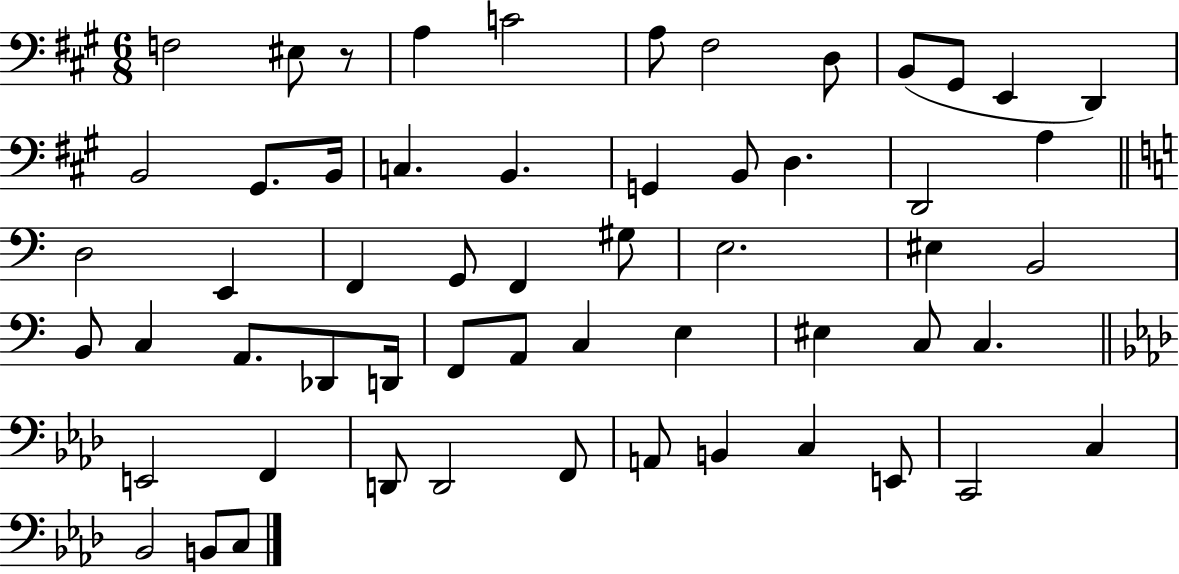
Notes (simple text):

F3/h E#3/e R/e A3/q C4/h A3/e F#3/h D3/e B2/e G#2/e E2/q D2/q B2/h G#2/e. B2/s C3/q. B2/q. G2/q B2/e D3/q. D2/h A3/q D3/h E2/q F2/q G2/e F2/q G#3/e E3/h. E#3/q B2/h B2/e C3/q A2/e. Db2/e D2/s F2/e A2/e C3/q E3/q E#3/q C3/e C3/q. E2/h F2/q D2/e D2/h F2/e A2/e B2/q C3/q E2/e C2/h C3/q Bb2/h B2/e C3/e